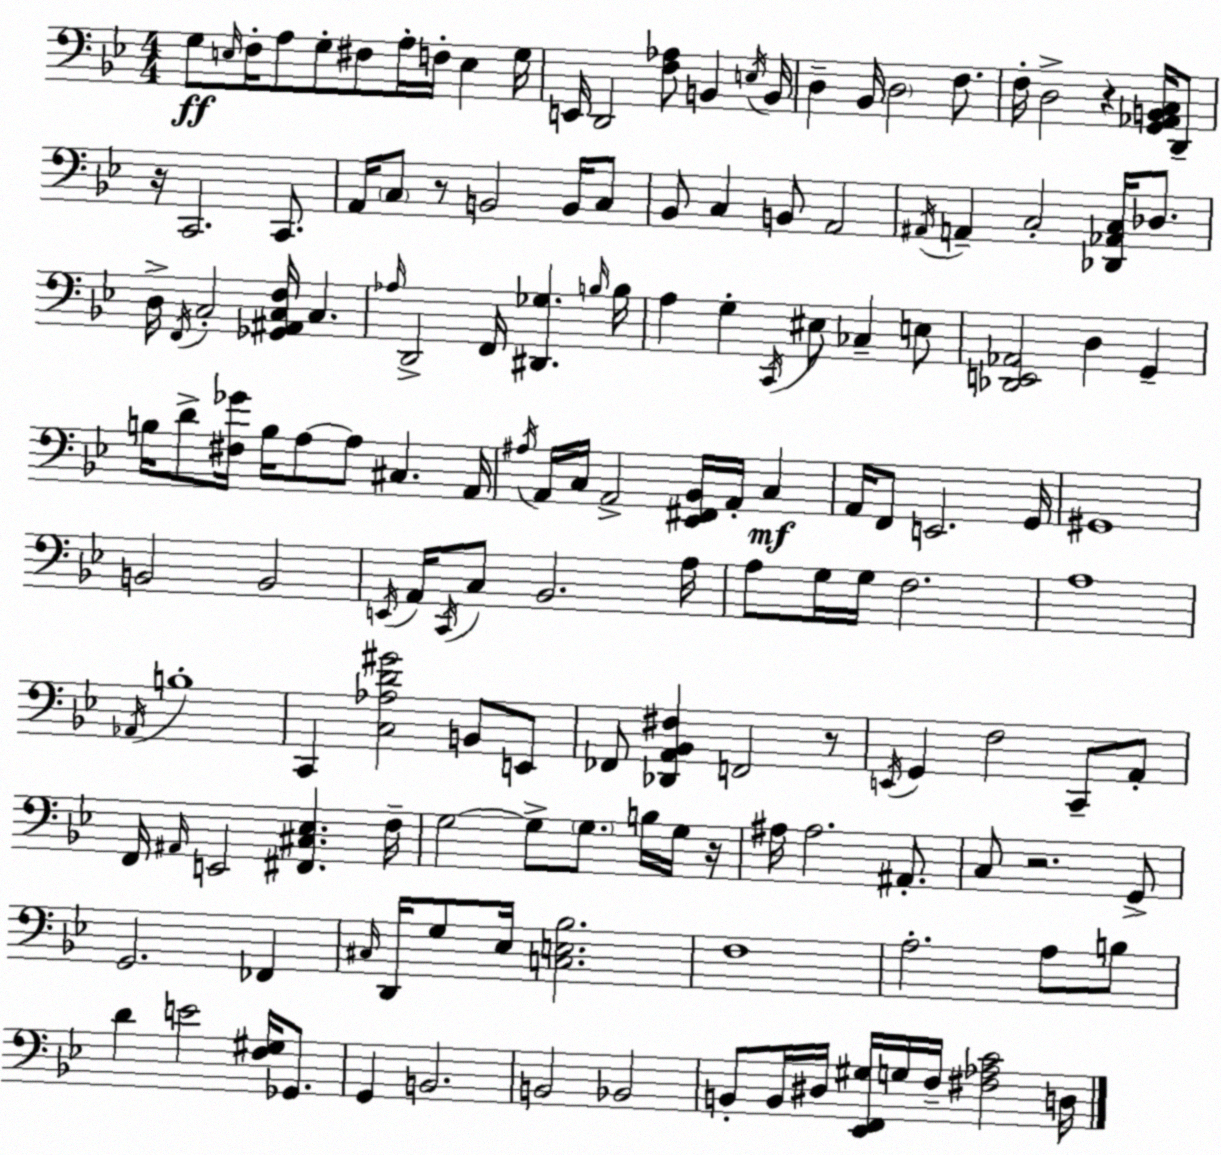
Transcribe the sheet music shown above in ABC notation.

X:1
T:
M:4/4
L:1/8
K:Gm clef=bass
!ff!G, {=E,/2} .F,/2 A, .G, ^F, .A,/2 .=F,/2 =E,2 G,/2 | =E,,/2 D,,4 [F,_A,] =B,,2 {/=E,/2} =B,,/2 | !tenuto!D,2 B,,/2 D,4 F,3/2 | .F,/2 !accent!D,4 z2 [G,,_A,,=B,,C,]/2 !tenuto!D,, |
z/2 C,,6 C,,3/2 | A,,/2 C, z =B,,4 =B,,/2 C, | B,, C,2 =B,, A,,4 | {/^A,,/2} !tenuto!=A,,2 .C,4 [_D,,_A,,C,]/2 _D,3/2 |
!accent!D,/2 {/F,,/2} .C,4 [_G,,^A,,C,F,]/2 C,3 | {_A,/2} !accent!D,,4 F,,/2 [^D,,_G,]3 {=B,/2} =B,/2 | A,2 .G,2 {/C,,/2} ^E, !tenuto!_C,2 =E, | [_D,,=E,,_A,,]4 =D,2 !tenuto!G,,2 |
=B,/2 !accent!D [^F,_G]/2 =B,/2 A,- A, ^C,3 A,,/2 | {/^A,/2} =A,,/2 C,/2 !accent!=A,,4 [E,,^F,,B,,]/2 .=A,,/2 !mf!C,2 | A,,/2 F,, =E,,6 G,,/2 | ^G,,8 |
=B,,4 =B,,4 | {/=E,,/2} A,,/2 {/C,,/2} C, B,,6 A,/2 | A, G,/2 G,/2 F,6 | A,8 |
{/_A,,/2} .=B,8 | C,,2 [C,_A,D^G]4 =B,, =E,, | _F,, [_D,,A,,B,,^F,]2 =F,,4 z | {/=E,,/2} G,,2 F,4 !tenuto!C,, .A,, |
F,,/2 {^A,,/2} =E,,4 [^F,,^C,_E,]3 !tenuto!=F,/2 | G,4- !accent!G, G,3/2 =B,/2 G,/2 z/2 | ^A,/2 ^A,6 .^A,,3/2 | C, z6 !accent!G,, |
G,,6 _F,,2 | {^C,/2} D,,/2 G, E,/2 [=C,=E,B,]6 | F,8 | .A,6 A, =B, |
D2 =E4 [F,^G,]/2 _G,,3/2 | G,,2 =B,,6 | =B,,4 _B,,4 | .=B,, =B,,/2 ^D,/2 [E,,F,,^G,]/2 =G,/2 !tenuto!F,/2 [^F,_A,C]4 =D,/2 |]